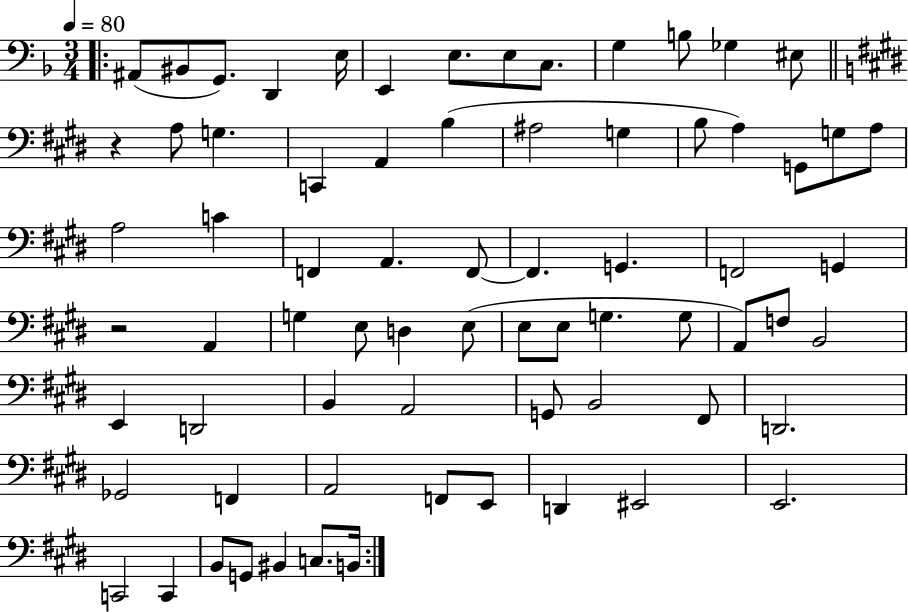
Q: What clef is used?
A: bass